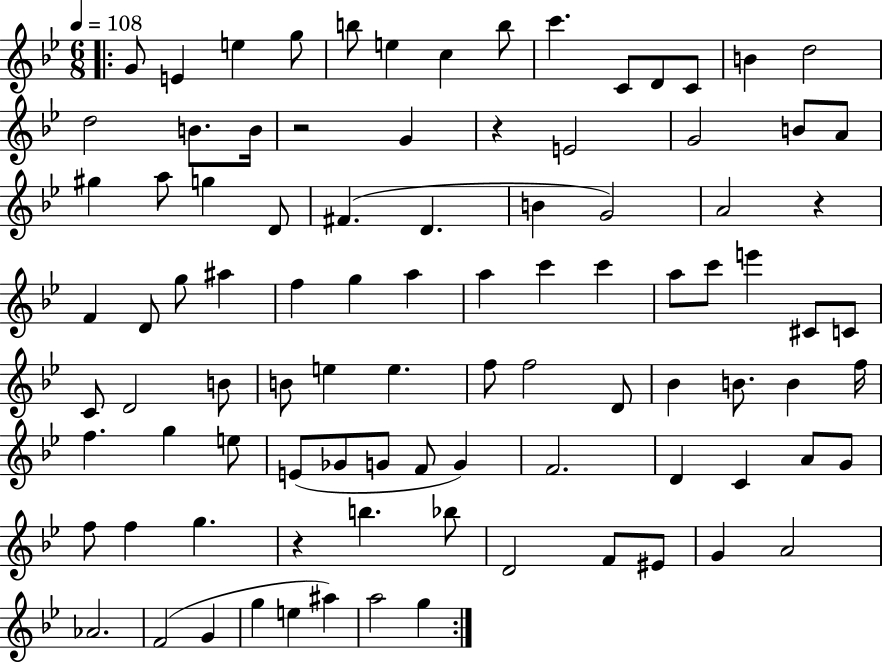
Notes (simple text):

G4/e E4/q E5/q G5/e B5/e E5/q C5/q B5/e C6/q. C4/e D4/e C4/e B4/q D5/h D5/h B4/e. B4/s R/h G4/q R/q E4/h G4/h B4/e A4/e G#5/q A5/e G5/q D4/e F#4/q. D4/q. B4/q G4/h A4/h R/q F4/q D4/e G5/e A#5/q F5/q G5/q A5/q A5/q C6/q C6/q A5/e C6/e E6/q C#4/e C4/e C4/e D4/h B4/e B4/e E5/q E5/q. F5/e F5/h D4/e Bb4/q B4/e. B4/q F5/s F5/q. G5/q E5/e E4/e Gb4/e G4/e F4/e G4/q F4/h. D4/q C4/q A4/e G4/e F5/e F5/q G5/q. R/q B5/q. Bb5/e D4/h F4/e E#4/e G4/q A4/h Ab4/h. F4/h G4/q G5/q E5/q A#5/q A5/h G5/q